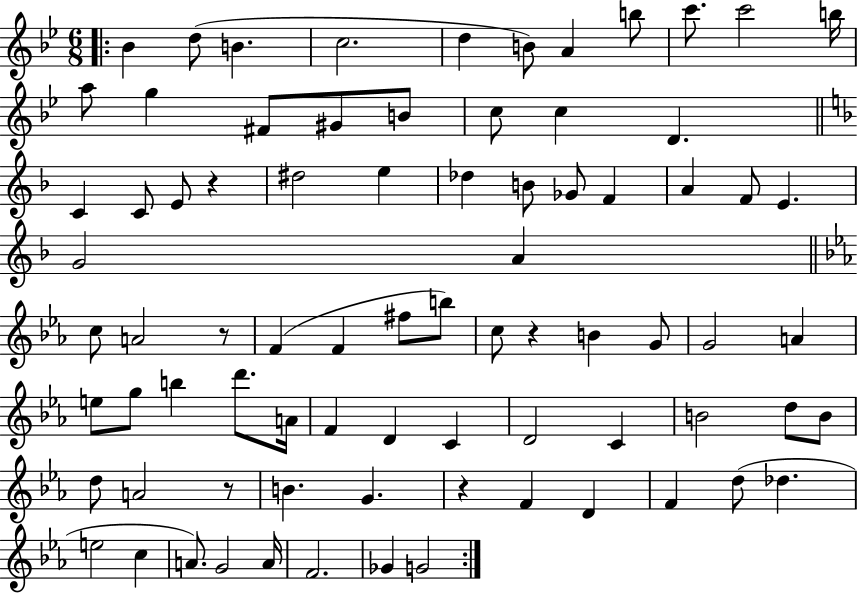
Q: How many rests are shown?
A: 5